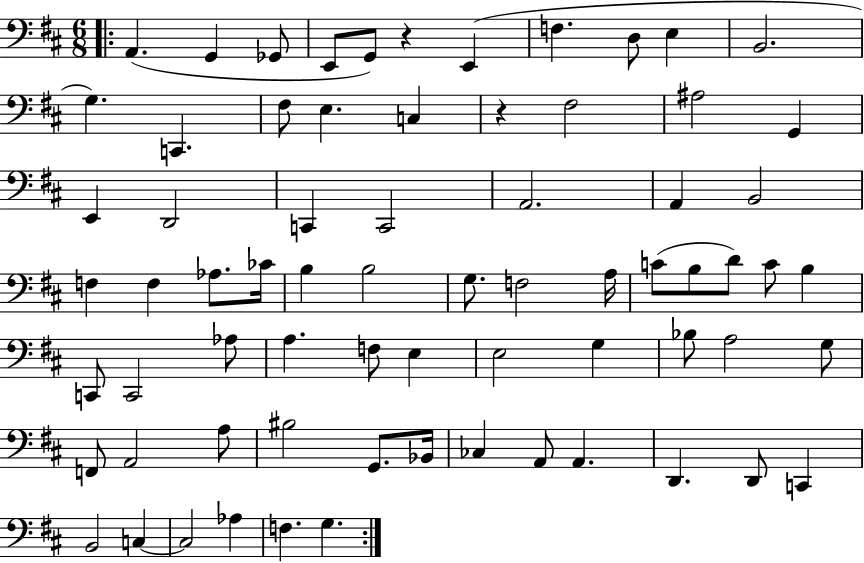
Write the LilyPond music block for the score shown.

{
  \clef bass
  \numericTimeSignature
  \time 6/8
  \key d \major
  \repeat volta 2 { \bar ".|:" a,4.( g,4 ges,8 | e,8 g,8) r4 e,4( | f4. d8 e4 | b,2. | \break g4.) c,4. | fis8 e4. c4 | r4 fis2 | ais2 g,4 | \break e,4 d,2 | c,4 c,2 | a,2. | a,4 b,2 | \break f4 f4 aes8. ces'16 | b4 b2 | g8. f2 a16 | c'8( b8 d'8) c'8 b4 | \break c,8 c,2 aes8 | a4. f8 e4 | e2 g4 | bes8 a2 g8 | \break f,8 a,2 a8 | bis2 g,8. bes,16 | ces4 a,8 a,4. | d,4. d,8 c,4 | \break b,2 c4~ | c2 aes4 | f4. g4. | }
}